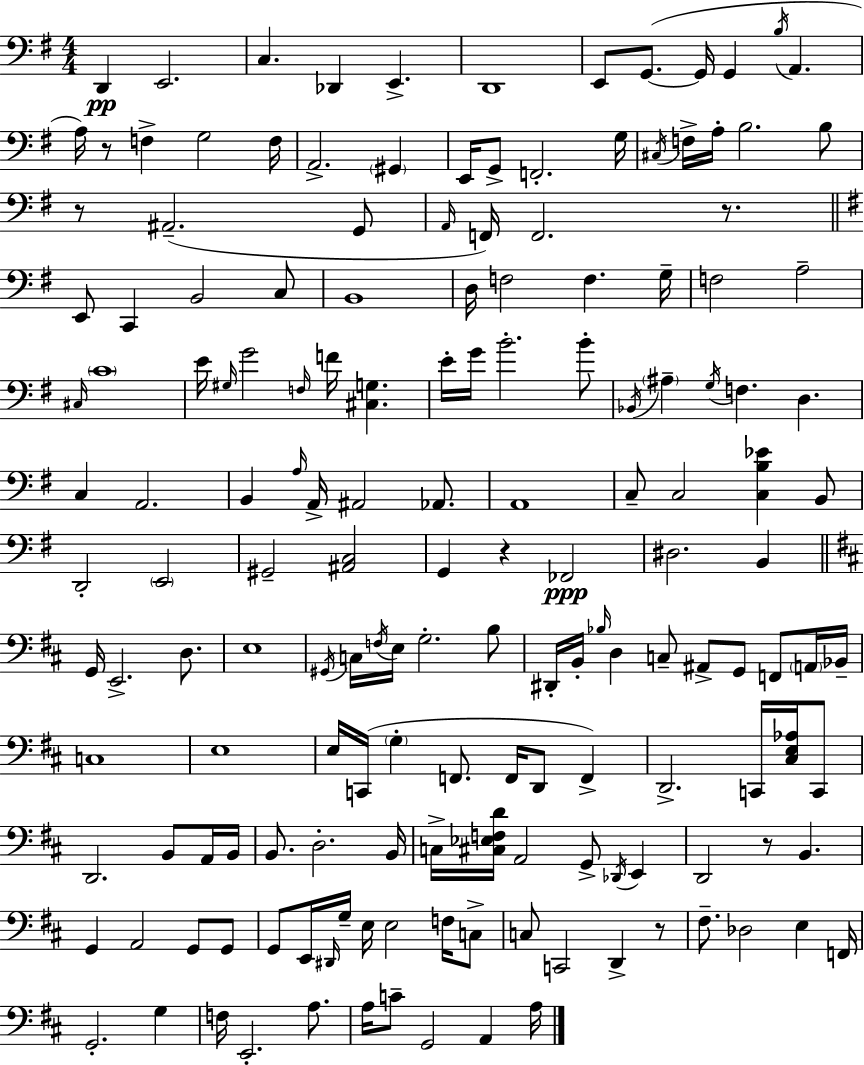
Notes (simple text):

D2/q E2/h. C3/q. Db2/q E2/q. D2/w E2/e G2/e. G2/s G2/q {B3/s} A2/q. A3/s R/e F3/q G3/h F3/s A2/h. G#2/q E2/s G2/e F2/h. G3/s {C#3/s} F3/s A3/s B3/h. B3/e R/e A#2/h. G2/e {A2/s} F2/s F2/h. R/e. E2/e C2/q B2/h C3/e B2/w D3/s F3/h F3/q. G3/s F3/h A3/h {C#3/s} C4/w E4/s {G#3/s} G4/h {F3/s} F4/s [C#3,G3]/q. E4/s G4/s B4/h. B4/e {Bb2/s} A#3/q {G3/s} F3/q. D3/q. C3/q A2/h. B2/q {A3/s} A2/s A#2/h Ab2/e. A2/w C3/e C3/h [C3,B3,Eb4]/q B2/e D2/h E2/h G#2/h [A#2,C3]/h G2/q R/q Fb2/h D#3/h. B2/q G2/s E2/h. D3/e. E3/w {G#2/s} C3/s {F3/s} E3/s G3/h. B3/e D#2/s B2/s {Bb3/s} D3/q C3/e A#2/e G2/e F2/e A2/s Bb2/s C3/w E3/w E3/s C2/s G3/q F2/e. F2/s D2/e F2/q D2/h. C2/s [C#3,E3,Ab3]/s C2/e D2/h. B2/e A2/s B2/s B2/e. D3/h. B2/s C3/s [C#3,Eb3,F3,D4]/s A2/h G2/e {Db2/s} E2/q D2/h R/e B2/q. G2/q A2/h G2/e G2/e G2/e E2/s {D#2/s} G3/s E3/s E3/h F3/s C3/e C3/e C2/h D2/q R/e F#3/e. Db3/h E3/q F2/s G2/h. G3/q F3/s E2/h. A3/e. A3/s C4/e G2/h A2/q A3/s